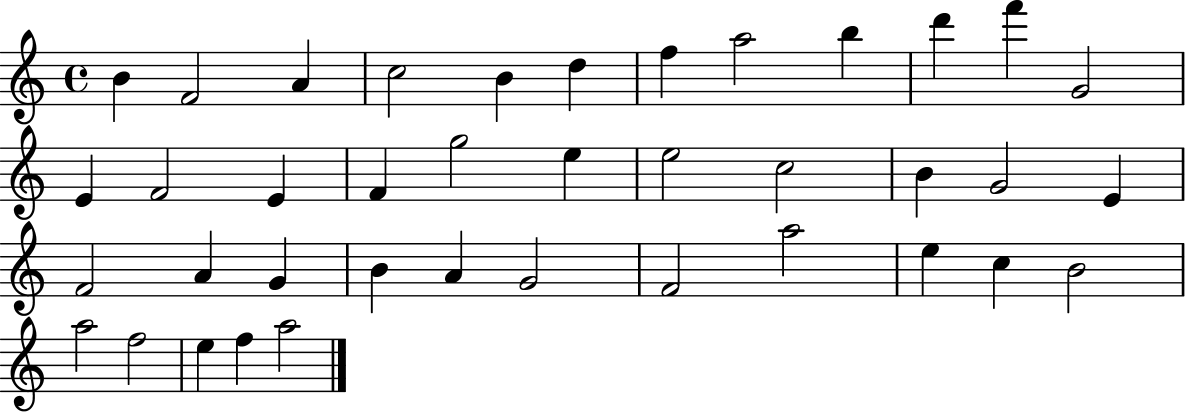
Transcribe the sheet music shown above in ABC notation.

X:1
T:
M:C
L:1/8
K:C
B2 F4 A2 | c4 B2 d2 | f2 a4 b2 | d'2 f'2 G4 |
E2 F4 E2 | F2 g4 e2 | e4 c4 | B2 G4 E2 |
F4 A2 G2 | B2 A2 G4 | F4 a4 | e2 c2 B4 |
a4 f4 | e2 f2 a4 |]